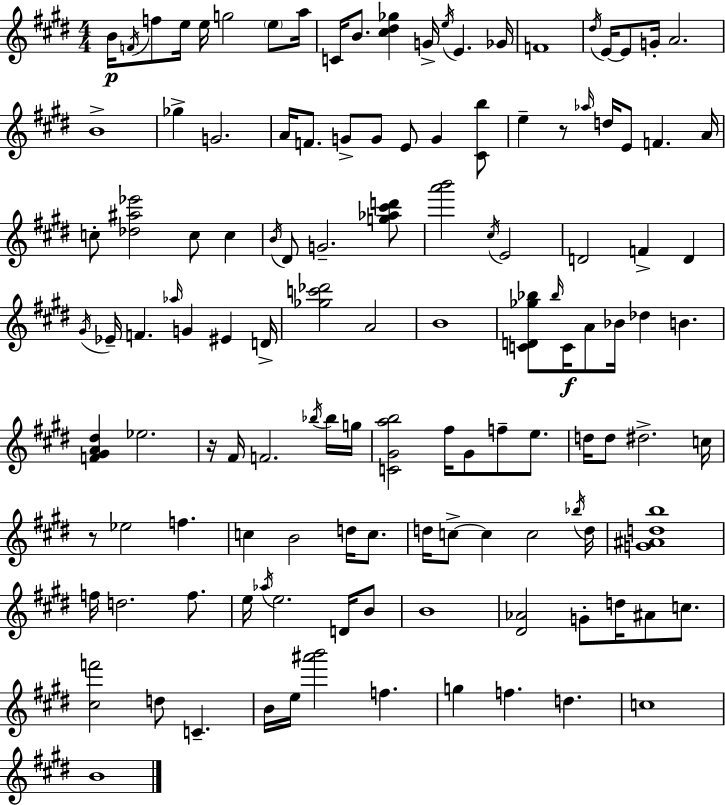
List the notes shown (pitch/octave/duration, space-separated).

B4/s {F4/s} F5/e E5/s E5/s G5/h E5/e A5/s C4/s B4/e. [C#5,D#5,Gb5]/q G4/s {E5/s} E4/q. Gb4/s F4/w {D#5/s} E4/s E4/e G4/s A4/h. B4/w Gb5/q G4/h. A4/s F4/e. G4/e G4/e E4/e G4/q [C#4,B5]/e E5/q R/e {Ab5/s} D5/s E4/e F4/q. A4/s C5/e [Db5,A#5,Eb6]/h C5/e C5/q {B4/s} D#4/e G4/h. [G5,Ab5,C#6,D6]/e [A6,B6]/h {C#5/s} E4/h D4/h F4/q D4/q {G#4/s} Eb4/s F4/q. {Ab5/s} G4/q E#4/q D4/s [Gb5,C6,Db6]/h A4/h B4/w [C4,D4,Gb5,Bb5]/e {Bb5/s} C4/s A4/e Bb4/s Db5/q B4/q. [F4,G#4,A4,D#5]/q Eb5/h. R/s F#4/s F4/h. {Bb5/s} Bb5/s G5/s [C4,G#4,A5,B5]/h F#5/s G#4/e F5/e E5/e. D5/s D5/e D#5/h. C5/s R/e Eb5/h F5/q. C5/q B4/h D5/s C5/e. D5/s C5/e C5/q C5/h {Bb5/s} D5/s [G4,A#4,D5,B5]/w F5/s D5/h. F5/e. E5/s {Ab5/s} E5/h. D4/s B4/e B4/w [D#4,Ab4]/h G4/e D5/s A#4/e C5/e. [C#5,F6]/h D5/e C4/q. B4/s E5/s [A#6,B6]/h F5/q. G5/q F5/q. D5/q. C5/w B4/w